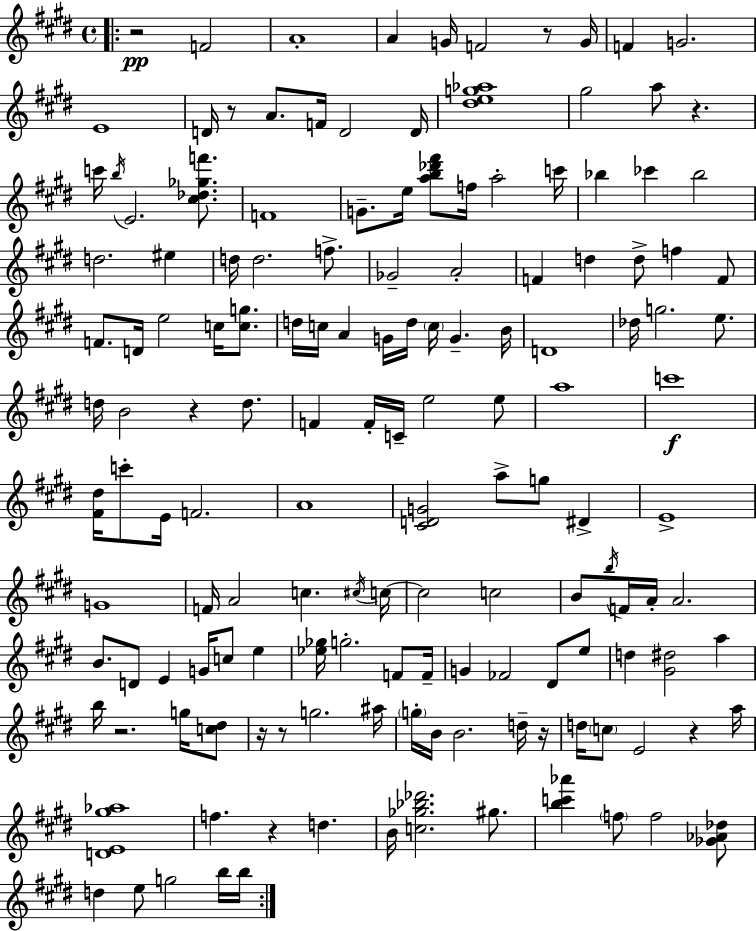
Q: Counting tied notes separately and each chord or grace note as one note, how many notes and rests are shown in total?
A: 149